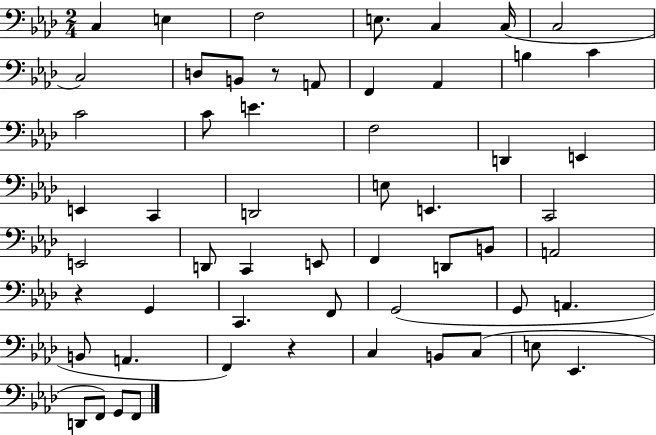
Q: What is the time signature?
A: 2/4